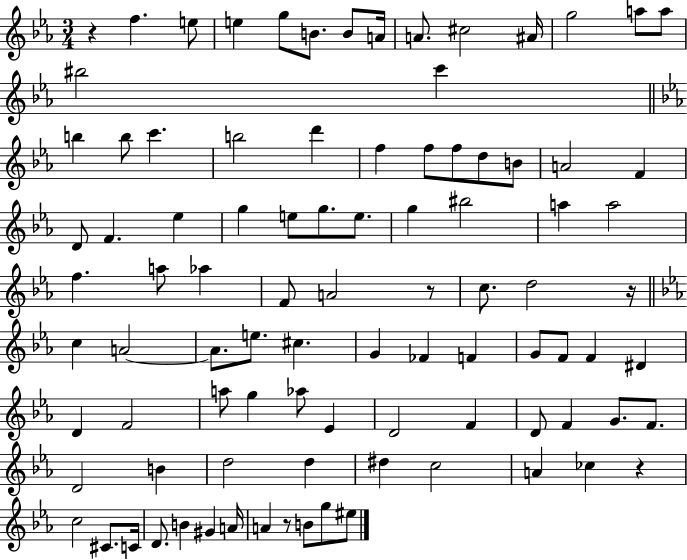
X:1
T:
M:3/4
L:1/8
K:Eb
z2 f3 =e | =e2 g =B3/2 =B =A/2 | =A3/2 ^c4 ^A/2 | g4 =a =a |
^b4 c'2 ||
K:Cm
=b2 =b c'3 | =b4 d'2 | f2 f f d =B | =A4 F2 |
D F3 e2 | g2 =e g3/2 =e3/2 | g2 ^b4 | =a2 =a4 |
f3 =a _a2 | F =A4 z | c3/2 d4 z/2 ||
K:Eb
c2 =A4- | =A3/2 =e3/2 ^c3 | G2 _F2 =F2 | G F F2 ^D2 |
D2 F4 | =a g2 _a E2 | D4 F2 | D F2 G3/2 F3/2 |
D4 =B2 | d4 d2 | ^d2 c4 | =A2 _c2 z2 |
c4 ^C3/2 =C/2 | D3/2 =B2 ^G2 =A/2 | =A2 z =B g ^e |]